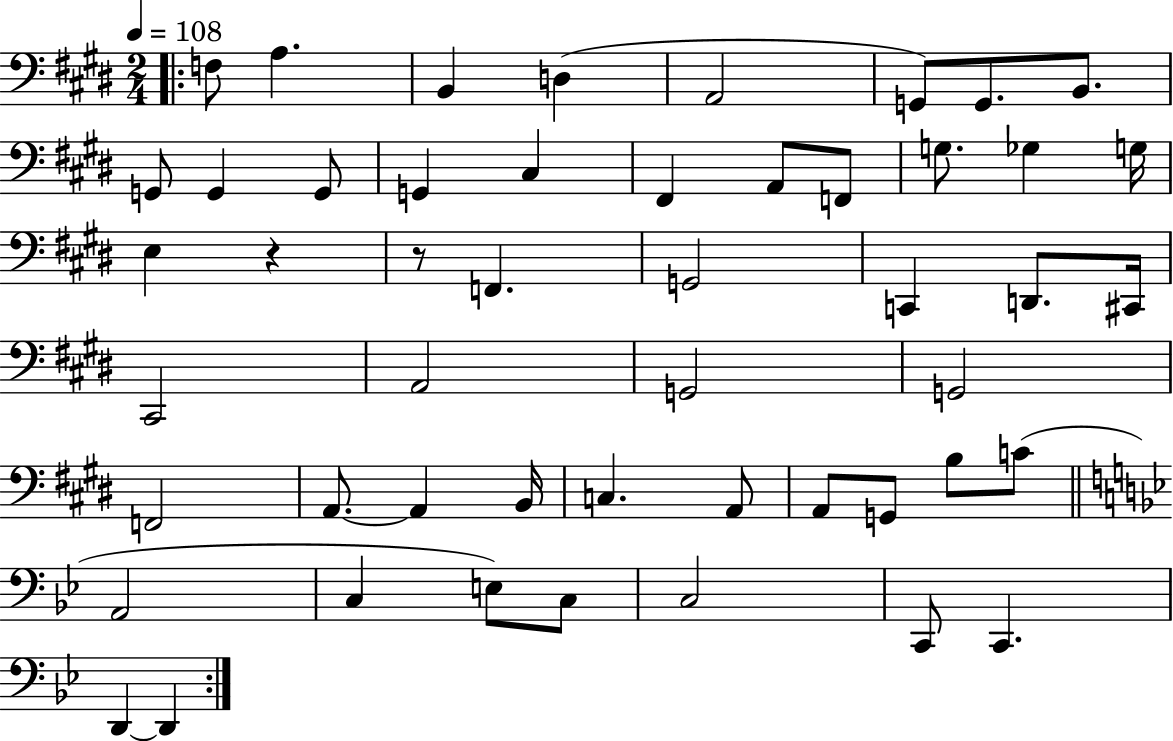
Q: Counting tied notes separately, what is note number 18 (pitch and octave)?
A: Gb3